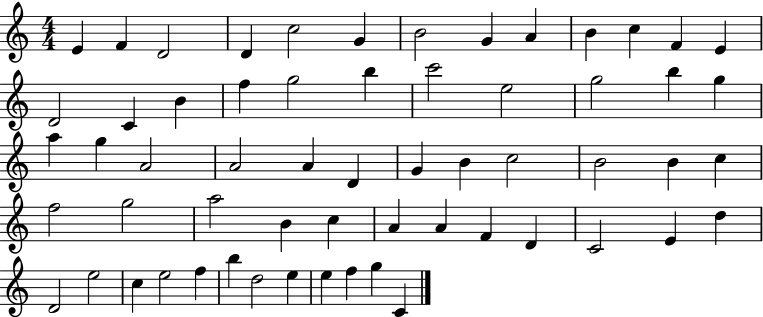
{
  \clef treble
  \numericTimeSignature
  \time 4/4
  \key c \major
  e'4 f'4 d'2 | d'4 c''2 g'4 | b'2 g'4 a'4 | b'4 c''4 f'4 e'4 | \break d'2 c'4 b'4 | f''4 g''2 b''4 | c'''2 e''2 | g''2 b''4 g''4 | \break a''4 g''4 a'2 | a'2 a'4 d'4 | g'4 b'4 c''2 | b'2 b'4 c''4 | \break f''2 g''2 | a''2 b'4 c''4 | a'4 a'4 f'4 d'4 | c'2 e'4 d''4 | \break d'2 e''2 | c''4 e''2 f''4 | b''4 d''2 e''4 | e''4 f''4 g''4 c'4 | \break \bar "|."
}